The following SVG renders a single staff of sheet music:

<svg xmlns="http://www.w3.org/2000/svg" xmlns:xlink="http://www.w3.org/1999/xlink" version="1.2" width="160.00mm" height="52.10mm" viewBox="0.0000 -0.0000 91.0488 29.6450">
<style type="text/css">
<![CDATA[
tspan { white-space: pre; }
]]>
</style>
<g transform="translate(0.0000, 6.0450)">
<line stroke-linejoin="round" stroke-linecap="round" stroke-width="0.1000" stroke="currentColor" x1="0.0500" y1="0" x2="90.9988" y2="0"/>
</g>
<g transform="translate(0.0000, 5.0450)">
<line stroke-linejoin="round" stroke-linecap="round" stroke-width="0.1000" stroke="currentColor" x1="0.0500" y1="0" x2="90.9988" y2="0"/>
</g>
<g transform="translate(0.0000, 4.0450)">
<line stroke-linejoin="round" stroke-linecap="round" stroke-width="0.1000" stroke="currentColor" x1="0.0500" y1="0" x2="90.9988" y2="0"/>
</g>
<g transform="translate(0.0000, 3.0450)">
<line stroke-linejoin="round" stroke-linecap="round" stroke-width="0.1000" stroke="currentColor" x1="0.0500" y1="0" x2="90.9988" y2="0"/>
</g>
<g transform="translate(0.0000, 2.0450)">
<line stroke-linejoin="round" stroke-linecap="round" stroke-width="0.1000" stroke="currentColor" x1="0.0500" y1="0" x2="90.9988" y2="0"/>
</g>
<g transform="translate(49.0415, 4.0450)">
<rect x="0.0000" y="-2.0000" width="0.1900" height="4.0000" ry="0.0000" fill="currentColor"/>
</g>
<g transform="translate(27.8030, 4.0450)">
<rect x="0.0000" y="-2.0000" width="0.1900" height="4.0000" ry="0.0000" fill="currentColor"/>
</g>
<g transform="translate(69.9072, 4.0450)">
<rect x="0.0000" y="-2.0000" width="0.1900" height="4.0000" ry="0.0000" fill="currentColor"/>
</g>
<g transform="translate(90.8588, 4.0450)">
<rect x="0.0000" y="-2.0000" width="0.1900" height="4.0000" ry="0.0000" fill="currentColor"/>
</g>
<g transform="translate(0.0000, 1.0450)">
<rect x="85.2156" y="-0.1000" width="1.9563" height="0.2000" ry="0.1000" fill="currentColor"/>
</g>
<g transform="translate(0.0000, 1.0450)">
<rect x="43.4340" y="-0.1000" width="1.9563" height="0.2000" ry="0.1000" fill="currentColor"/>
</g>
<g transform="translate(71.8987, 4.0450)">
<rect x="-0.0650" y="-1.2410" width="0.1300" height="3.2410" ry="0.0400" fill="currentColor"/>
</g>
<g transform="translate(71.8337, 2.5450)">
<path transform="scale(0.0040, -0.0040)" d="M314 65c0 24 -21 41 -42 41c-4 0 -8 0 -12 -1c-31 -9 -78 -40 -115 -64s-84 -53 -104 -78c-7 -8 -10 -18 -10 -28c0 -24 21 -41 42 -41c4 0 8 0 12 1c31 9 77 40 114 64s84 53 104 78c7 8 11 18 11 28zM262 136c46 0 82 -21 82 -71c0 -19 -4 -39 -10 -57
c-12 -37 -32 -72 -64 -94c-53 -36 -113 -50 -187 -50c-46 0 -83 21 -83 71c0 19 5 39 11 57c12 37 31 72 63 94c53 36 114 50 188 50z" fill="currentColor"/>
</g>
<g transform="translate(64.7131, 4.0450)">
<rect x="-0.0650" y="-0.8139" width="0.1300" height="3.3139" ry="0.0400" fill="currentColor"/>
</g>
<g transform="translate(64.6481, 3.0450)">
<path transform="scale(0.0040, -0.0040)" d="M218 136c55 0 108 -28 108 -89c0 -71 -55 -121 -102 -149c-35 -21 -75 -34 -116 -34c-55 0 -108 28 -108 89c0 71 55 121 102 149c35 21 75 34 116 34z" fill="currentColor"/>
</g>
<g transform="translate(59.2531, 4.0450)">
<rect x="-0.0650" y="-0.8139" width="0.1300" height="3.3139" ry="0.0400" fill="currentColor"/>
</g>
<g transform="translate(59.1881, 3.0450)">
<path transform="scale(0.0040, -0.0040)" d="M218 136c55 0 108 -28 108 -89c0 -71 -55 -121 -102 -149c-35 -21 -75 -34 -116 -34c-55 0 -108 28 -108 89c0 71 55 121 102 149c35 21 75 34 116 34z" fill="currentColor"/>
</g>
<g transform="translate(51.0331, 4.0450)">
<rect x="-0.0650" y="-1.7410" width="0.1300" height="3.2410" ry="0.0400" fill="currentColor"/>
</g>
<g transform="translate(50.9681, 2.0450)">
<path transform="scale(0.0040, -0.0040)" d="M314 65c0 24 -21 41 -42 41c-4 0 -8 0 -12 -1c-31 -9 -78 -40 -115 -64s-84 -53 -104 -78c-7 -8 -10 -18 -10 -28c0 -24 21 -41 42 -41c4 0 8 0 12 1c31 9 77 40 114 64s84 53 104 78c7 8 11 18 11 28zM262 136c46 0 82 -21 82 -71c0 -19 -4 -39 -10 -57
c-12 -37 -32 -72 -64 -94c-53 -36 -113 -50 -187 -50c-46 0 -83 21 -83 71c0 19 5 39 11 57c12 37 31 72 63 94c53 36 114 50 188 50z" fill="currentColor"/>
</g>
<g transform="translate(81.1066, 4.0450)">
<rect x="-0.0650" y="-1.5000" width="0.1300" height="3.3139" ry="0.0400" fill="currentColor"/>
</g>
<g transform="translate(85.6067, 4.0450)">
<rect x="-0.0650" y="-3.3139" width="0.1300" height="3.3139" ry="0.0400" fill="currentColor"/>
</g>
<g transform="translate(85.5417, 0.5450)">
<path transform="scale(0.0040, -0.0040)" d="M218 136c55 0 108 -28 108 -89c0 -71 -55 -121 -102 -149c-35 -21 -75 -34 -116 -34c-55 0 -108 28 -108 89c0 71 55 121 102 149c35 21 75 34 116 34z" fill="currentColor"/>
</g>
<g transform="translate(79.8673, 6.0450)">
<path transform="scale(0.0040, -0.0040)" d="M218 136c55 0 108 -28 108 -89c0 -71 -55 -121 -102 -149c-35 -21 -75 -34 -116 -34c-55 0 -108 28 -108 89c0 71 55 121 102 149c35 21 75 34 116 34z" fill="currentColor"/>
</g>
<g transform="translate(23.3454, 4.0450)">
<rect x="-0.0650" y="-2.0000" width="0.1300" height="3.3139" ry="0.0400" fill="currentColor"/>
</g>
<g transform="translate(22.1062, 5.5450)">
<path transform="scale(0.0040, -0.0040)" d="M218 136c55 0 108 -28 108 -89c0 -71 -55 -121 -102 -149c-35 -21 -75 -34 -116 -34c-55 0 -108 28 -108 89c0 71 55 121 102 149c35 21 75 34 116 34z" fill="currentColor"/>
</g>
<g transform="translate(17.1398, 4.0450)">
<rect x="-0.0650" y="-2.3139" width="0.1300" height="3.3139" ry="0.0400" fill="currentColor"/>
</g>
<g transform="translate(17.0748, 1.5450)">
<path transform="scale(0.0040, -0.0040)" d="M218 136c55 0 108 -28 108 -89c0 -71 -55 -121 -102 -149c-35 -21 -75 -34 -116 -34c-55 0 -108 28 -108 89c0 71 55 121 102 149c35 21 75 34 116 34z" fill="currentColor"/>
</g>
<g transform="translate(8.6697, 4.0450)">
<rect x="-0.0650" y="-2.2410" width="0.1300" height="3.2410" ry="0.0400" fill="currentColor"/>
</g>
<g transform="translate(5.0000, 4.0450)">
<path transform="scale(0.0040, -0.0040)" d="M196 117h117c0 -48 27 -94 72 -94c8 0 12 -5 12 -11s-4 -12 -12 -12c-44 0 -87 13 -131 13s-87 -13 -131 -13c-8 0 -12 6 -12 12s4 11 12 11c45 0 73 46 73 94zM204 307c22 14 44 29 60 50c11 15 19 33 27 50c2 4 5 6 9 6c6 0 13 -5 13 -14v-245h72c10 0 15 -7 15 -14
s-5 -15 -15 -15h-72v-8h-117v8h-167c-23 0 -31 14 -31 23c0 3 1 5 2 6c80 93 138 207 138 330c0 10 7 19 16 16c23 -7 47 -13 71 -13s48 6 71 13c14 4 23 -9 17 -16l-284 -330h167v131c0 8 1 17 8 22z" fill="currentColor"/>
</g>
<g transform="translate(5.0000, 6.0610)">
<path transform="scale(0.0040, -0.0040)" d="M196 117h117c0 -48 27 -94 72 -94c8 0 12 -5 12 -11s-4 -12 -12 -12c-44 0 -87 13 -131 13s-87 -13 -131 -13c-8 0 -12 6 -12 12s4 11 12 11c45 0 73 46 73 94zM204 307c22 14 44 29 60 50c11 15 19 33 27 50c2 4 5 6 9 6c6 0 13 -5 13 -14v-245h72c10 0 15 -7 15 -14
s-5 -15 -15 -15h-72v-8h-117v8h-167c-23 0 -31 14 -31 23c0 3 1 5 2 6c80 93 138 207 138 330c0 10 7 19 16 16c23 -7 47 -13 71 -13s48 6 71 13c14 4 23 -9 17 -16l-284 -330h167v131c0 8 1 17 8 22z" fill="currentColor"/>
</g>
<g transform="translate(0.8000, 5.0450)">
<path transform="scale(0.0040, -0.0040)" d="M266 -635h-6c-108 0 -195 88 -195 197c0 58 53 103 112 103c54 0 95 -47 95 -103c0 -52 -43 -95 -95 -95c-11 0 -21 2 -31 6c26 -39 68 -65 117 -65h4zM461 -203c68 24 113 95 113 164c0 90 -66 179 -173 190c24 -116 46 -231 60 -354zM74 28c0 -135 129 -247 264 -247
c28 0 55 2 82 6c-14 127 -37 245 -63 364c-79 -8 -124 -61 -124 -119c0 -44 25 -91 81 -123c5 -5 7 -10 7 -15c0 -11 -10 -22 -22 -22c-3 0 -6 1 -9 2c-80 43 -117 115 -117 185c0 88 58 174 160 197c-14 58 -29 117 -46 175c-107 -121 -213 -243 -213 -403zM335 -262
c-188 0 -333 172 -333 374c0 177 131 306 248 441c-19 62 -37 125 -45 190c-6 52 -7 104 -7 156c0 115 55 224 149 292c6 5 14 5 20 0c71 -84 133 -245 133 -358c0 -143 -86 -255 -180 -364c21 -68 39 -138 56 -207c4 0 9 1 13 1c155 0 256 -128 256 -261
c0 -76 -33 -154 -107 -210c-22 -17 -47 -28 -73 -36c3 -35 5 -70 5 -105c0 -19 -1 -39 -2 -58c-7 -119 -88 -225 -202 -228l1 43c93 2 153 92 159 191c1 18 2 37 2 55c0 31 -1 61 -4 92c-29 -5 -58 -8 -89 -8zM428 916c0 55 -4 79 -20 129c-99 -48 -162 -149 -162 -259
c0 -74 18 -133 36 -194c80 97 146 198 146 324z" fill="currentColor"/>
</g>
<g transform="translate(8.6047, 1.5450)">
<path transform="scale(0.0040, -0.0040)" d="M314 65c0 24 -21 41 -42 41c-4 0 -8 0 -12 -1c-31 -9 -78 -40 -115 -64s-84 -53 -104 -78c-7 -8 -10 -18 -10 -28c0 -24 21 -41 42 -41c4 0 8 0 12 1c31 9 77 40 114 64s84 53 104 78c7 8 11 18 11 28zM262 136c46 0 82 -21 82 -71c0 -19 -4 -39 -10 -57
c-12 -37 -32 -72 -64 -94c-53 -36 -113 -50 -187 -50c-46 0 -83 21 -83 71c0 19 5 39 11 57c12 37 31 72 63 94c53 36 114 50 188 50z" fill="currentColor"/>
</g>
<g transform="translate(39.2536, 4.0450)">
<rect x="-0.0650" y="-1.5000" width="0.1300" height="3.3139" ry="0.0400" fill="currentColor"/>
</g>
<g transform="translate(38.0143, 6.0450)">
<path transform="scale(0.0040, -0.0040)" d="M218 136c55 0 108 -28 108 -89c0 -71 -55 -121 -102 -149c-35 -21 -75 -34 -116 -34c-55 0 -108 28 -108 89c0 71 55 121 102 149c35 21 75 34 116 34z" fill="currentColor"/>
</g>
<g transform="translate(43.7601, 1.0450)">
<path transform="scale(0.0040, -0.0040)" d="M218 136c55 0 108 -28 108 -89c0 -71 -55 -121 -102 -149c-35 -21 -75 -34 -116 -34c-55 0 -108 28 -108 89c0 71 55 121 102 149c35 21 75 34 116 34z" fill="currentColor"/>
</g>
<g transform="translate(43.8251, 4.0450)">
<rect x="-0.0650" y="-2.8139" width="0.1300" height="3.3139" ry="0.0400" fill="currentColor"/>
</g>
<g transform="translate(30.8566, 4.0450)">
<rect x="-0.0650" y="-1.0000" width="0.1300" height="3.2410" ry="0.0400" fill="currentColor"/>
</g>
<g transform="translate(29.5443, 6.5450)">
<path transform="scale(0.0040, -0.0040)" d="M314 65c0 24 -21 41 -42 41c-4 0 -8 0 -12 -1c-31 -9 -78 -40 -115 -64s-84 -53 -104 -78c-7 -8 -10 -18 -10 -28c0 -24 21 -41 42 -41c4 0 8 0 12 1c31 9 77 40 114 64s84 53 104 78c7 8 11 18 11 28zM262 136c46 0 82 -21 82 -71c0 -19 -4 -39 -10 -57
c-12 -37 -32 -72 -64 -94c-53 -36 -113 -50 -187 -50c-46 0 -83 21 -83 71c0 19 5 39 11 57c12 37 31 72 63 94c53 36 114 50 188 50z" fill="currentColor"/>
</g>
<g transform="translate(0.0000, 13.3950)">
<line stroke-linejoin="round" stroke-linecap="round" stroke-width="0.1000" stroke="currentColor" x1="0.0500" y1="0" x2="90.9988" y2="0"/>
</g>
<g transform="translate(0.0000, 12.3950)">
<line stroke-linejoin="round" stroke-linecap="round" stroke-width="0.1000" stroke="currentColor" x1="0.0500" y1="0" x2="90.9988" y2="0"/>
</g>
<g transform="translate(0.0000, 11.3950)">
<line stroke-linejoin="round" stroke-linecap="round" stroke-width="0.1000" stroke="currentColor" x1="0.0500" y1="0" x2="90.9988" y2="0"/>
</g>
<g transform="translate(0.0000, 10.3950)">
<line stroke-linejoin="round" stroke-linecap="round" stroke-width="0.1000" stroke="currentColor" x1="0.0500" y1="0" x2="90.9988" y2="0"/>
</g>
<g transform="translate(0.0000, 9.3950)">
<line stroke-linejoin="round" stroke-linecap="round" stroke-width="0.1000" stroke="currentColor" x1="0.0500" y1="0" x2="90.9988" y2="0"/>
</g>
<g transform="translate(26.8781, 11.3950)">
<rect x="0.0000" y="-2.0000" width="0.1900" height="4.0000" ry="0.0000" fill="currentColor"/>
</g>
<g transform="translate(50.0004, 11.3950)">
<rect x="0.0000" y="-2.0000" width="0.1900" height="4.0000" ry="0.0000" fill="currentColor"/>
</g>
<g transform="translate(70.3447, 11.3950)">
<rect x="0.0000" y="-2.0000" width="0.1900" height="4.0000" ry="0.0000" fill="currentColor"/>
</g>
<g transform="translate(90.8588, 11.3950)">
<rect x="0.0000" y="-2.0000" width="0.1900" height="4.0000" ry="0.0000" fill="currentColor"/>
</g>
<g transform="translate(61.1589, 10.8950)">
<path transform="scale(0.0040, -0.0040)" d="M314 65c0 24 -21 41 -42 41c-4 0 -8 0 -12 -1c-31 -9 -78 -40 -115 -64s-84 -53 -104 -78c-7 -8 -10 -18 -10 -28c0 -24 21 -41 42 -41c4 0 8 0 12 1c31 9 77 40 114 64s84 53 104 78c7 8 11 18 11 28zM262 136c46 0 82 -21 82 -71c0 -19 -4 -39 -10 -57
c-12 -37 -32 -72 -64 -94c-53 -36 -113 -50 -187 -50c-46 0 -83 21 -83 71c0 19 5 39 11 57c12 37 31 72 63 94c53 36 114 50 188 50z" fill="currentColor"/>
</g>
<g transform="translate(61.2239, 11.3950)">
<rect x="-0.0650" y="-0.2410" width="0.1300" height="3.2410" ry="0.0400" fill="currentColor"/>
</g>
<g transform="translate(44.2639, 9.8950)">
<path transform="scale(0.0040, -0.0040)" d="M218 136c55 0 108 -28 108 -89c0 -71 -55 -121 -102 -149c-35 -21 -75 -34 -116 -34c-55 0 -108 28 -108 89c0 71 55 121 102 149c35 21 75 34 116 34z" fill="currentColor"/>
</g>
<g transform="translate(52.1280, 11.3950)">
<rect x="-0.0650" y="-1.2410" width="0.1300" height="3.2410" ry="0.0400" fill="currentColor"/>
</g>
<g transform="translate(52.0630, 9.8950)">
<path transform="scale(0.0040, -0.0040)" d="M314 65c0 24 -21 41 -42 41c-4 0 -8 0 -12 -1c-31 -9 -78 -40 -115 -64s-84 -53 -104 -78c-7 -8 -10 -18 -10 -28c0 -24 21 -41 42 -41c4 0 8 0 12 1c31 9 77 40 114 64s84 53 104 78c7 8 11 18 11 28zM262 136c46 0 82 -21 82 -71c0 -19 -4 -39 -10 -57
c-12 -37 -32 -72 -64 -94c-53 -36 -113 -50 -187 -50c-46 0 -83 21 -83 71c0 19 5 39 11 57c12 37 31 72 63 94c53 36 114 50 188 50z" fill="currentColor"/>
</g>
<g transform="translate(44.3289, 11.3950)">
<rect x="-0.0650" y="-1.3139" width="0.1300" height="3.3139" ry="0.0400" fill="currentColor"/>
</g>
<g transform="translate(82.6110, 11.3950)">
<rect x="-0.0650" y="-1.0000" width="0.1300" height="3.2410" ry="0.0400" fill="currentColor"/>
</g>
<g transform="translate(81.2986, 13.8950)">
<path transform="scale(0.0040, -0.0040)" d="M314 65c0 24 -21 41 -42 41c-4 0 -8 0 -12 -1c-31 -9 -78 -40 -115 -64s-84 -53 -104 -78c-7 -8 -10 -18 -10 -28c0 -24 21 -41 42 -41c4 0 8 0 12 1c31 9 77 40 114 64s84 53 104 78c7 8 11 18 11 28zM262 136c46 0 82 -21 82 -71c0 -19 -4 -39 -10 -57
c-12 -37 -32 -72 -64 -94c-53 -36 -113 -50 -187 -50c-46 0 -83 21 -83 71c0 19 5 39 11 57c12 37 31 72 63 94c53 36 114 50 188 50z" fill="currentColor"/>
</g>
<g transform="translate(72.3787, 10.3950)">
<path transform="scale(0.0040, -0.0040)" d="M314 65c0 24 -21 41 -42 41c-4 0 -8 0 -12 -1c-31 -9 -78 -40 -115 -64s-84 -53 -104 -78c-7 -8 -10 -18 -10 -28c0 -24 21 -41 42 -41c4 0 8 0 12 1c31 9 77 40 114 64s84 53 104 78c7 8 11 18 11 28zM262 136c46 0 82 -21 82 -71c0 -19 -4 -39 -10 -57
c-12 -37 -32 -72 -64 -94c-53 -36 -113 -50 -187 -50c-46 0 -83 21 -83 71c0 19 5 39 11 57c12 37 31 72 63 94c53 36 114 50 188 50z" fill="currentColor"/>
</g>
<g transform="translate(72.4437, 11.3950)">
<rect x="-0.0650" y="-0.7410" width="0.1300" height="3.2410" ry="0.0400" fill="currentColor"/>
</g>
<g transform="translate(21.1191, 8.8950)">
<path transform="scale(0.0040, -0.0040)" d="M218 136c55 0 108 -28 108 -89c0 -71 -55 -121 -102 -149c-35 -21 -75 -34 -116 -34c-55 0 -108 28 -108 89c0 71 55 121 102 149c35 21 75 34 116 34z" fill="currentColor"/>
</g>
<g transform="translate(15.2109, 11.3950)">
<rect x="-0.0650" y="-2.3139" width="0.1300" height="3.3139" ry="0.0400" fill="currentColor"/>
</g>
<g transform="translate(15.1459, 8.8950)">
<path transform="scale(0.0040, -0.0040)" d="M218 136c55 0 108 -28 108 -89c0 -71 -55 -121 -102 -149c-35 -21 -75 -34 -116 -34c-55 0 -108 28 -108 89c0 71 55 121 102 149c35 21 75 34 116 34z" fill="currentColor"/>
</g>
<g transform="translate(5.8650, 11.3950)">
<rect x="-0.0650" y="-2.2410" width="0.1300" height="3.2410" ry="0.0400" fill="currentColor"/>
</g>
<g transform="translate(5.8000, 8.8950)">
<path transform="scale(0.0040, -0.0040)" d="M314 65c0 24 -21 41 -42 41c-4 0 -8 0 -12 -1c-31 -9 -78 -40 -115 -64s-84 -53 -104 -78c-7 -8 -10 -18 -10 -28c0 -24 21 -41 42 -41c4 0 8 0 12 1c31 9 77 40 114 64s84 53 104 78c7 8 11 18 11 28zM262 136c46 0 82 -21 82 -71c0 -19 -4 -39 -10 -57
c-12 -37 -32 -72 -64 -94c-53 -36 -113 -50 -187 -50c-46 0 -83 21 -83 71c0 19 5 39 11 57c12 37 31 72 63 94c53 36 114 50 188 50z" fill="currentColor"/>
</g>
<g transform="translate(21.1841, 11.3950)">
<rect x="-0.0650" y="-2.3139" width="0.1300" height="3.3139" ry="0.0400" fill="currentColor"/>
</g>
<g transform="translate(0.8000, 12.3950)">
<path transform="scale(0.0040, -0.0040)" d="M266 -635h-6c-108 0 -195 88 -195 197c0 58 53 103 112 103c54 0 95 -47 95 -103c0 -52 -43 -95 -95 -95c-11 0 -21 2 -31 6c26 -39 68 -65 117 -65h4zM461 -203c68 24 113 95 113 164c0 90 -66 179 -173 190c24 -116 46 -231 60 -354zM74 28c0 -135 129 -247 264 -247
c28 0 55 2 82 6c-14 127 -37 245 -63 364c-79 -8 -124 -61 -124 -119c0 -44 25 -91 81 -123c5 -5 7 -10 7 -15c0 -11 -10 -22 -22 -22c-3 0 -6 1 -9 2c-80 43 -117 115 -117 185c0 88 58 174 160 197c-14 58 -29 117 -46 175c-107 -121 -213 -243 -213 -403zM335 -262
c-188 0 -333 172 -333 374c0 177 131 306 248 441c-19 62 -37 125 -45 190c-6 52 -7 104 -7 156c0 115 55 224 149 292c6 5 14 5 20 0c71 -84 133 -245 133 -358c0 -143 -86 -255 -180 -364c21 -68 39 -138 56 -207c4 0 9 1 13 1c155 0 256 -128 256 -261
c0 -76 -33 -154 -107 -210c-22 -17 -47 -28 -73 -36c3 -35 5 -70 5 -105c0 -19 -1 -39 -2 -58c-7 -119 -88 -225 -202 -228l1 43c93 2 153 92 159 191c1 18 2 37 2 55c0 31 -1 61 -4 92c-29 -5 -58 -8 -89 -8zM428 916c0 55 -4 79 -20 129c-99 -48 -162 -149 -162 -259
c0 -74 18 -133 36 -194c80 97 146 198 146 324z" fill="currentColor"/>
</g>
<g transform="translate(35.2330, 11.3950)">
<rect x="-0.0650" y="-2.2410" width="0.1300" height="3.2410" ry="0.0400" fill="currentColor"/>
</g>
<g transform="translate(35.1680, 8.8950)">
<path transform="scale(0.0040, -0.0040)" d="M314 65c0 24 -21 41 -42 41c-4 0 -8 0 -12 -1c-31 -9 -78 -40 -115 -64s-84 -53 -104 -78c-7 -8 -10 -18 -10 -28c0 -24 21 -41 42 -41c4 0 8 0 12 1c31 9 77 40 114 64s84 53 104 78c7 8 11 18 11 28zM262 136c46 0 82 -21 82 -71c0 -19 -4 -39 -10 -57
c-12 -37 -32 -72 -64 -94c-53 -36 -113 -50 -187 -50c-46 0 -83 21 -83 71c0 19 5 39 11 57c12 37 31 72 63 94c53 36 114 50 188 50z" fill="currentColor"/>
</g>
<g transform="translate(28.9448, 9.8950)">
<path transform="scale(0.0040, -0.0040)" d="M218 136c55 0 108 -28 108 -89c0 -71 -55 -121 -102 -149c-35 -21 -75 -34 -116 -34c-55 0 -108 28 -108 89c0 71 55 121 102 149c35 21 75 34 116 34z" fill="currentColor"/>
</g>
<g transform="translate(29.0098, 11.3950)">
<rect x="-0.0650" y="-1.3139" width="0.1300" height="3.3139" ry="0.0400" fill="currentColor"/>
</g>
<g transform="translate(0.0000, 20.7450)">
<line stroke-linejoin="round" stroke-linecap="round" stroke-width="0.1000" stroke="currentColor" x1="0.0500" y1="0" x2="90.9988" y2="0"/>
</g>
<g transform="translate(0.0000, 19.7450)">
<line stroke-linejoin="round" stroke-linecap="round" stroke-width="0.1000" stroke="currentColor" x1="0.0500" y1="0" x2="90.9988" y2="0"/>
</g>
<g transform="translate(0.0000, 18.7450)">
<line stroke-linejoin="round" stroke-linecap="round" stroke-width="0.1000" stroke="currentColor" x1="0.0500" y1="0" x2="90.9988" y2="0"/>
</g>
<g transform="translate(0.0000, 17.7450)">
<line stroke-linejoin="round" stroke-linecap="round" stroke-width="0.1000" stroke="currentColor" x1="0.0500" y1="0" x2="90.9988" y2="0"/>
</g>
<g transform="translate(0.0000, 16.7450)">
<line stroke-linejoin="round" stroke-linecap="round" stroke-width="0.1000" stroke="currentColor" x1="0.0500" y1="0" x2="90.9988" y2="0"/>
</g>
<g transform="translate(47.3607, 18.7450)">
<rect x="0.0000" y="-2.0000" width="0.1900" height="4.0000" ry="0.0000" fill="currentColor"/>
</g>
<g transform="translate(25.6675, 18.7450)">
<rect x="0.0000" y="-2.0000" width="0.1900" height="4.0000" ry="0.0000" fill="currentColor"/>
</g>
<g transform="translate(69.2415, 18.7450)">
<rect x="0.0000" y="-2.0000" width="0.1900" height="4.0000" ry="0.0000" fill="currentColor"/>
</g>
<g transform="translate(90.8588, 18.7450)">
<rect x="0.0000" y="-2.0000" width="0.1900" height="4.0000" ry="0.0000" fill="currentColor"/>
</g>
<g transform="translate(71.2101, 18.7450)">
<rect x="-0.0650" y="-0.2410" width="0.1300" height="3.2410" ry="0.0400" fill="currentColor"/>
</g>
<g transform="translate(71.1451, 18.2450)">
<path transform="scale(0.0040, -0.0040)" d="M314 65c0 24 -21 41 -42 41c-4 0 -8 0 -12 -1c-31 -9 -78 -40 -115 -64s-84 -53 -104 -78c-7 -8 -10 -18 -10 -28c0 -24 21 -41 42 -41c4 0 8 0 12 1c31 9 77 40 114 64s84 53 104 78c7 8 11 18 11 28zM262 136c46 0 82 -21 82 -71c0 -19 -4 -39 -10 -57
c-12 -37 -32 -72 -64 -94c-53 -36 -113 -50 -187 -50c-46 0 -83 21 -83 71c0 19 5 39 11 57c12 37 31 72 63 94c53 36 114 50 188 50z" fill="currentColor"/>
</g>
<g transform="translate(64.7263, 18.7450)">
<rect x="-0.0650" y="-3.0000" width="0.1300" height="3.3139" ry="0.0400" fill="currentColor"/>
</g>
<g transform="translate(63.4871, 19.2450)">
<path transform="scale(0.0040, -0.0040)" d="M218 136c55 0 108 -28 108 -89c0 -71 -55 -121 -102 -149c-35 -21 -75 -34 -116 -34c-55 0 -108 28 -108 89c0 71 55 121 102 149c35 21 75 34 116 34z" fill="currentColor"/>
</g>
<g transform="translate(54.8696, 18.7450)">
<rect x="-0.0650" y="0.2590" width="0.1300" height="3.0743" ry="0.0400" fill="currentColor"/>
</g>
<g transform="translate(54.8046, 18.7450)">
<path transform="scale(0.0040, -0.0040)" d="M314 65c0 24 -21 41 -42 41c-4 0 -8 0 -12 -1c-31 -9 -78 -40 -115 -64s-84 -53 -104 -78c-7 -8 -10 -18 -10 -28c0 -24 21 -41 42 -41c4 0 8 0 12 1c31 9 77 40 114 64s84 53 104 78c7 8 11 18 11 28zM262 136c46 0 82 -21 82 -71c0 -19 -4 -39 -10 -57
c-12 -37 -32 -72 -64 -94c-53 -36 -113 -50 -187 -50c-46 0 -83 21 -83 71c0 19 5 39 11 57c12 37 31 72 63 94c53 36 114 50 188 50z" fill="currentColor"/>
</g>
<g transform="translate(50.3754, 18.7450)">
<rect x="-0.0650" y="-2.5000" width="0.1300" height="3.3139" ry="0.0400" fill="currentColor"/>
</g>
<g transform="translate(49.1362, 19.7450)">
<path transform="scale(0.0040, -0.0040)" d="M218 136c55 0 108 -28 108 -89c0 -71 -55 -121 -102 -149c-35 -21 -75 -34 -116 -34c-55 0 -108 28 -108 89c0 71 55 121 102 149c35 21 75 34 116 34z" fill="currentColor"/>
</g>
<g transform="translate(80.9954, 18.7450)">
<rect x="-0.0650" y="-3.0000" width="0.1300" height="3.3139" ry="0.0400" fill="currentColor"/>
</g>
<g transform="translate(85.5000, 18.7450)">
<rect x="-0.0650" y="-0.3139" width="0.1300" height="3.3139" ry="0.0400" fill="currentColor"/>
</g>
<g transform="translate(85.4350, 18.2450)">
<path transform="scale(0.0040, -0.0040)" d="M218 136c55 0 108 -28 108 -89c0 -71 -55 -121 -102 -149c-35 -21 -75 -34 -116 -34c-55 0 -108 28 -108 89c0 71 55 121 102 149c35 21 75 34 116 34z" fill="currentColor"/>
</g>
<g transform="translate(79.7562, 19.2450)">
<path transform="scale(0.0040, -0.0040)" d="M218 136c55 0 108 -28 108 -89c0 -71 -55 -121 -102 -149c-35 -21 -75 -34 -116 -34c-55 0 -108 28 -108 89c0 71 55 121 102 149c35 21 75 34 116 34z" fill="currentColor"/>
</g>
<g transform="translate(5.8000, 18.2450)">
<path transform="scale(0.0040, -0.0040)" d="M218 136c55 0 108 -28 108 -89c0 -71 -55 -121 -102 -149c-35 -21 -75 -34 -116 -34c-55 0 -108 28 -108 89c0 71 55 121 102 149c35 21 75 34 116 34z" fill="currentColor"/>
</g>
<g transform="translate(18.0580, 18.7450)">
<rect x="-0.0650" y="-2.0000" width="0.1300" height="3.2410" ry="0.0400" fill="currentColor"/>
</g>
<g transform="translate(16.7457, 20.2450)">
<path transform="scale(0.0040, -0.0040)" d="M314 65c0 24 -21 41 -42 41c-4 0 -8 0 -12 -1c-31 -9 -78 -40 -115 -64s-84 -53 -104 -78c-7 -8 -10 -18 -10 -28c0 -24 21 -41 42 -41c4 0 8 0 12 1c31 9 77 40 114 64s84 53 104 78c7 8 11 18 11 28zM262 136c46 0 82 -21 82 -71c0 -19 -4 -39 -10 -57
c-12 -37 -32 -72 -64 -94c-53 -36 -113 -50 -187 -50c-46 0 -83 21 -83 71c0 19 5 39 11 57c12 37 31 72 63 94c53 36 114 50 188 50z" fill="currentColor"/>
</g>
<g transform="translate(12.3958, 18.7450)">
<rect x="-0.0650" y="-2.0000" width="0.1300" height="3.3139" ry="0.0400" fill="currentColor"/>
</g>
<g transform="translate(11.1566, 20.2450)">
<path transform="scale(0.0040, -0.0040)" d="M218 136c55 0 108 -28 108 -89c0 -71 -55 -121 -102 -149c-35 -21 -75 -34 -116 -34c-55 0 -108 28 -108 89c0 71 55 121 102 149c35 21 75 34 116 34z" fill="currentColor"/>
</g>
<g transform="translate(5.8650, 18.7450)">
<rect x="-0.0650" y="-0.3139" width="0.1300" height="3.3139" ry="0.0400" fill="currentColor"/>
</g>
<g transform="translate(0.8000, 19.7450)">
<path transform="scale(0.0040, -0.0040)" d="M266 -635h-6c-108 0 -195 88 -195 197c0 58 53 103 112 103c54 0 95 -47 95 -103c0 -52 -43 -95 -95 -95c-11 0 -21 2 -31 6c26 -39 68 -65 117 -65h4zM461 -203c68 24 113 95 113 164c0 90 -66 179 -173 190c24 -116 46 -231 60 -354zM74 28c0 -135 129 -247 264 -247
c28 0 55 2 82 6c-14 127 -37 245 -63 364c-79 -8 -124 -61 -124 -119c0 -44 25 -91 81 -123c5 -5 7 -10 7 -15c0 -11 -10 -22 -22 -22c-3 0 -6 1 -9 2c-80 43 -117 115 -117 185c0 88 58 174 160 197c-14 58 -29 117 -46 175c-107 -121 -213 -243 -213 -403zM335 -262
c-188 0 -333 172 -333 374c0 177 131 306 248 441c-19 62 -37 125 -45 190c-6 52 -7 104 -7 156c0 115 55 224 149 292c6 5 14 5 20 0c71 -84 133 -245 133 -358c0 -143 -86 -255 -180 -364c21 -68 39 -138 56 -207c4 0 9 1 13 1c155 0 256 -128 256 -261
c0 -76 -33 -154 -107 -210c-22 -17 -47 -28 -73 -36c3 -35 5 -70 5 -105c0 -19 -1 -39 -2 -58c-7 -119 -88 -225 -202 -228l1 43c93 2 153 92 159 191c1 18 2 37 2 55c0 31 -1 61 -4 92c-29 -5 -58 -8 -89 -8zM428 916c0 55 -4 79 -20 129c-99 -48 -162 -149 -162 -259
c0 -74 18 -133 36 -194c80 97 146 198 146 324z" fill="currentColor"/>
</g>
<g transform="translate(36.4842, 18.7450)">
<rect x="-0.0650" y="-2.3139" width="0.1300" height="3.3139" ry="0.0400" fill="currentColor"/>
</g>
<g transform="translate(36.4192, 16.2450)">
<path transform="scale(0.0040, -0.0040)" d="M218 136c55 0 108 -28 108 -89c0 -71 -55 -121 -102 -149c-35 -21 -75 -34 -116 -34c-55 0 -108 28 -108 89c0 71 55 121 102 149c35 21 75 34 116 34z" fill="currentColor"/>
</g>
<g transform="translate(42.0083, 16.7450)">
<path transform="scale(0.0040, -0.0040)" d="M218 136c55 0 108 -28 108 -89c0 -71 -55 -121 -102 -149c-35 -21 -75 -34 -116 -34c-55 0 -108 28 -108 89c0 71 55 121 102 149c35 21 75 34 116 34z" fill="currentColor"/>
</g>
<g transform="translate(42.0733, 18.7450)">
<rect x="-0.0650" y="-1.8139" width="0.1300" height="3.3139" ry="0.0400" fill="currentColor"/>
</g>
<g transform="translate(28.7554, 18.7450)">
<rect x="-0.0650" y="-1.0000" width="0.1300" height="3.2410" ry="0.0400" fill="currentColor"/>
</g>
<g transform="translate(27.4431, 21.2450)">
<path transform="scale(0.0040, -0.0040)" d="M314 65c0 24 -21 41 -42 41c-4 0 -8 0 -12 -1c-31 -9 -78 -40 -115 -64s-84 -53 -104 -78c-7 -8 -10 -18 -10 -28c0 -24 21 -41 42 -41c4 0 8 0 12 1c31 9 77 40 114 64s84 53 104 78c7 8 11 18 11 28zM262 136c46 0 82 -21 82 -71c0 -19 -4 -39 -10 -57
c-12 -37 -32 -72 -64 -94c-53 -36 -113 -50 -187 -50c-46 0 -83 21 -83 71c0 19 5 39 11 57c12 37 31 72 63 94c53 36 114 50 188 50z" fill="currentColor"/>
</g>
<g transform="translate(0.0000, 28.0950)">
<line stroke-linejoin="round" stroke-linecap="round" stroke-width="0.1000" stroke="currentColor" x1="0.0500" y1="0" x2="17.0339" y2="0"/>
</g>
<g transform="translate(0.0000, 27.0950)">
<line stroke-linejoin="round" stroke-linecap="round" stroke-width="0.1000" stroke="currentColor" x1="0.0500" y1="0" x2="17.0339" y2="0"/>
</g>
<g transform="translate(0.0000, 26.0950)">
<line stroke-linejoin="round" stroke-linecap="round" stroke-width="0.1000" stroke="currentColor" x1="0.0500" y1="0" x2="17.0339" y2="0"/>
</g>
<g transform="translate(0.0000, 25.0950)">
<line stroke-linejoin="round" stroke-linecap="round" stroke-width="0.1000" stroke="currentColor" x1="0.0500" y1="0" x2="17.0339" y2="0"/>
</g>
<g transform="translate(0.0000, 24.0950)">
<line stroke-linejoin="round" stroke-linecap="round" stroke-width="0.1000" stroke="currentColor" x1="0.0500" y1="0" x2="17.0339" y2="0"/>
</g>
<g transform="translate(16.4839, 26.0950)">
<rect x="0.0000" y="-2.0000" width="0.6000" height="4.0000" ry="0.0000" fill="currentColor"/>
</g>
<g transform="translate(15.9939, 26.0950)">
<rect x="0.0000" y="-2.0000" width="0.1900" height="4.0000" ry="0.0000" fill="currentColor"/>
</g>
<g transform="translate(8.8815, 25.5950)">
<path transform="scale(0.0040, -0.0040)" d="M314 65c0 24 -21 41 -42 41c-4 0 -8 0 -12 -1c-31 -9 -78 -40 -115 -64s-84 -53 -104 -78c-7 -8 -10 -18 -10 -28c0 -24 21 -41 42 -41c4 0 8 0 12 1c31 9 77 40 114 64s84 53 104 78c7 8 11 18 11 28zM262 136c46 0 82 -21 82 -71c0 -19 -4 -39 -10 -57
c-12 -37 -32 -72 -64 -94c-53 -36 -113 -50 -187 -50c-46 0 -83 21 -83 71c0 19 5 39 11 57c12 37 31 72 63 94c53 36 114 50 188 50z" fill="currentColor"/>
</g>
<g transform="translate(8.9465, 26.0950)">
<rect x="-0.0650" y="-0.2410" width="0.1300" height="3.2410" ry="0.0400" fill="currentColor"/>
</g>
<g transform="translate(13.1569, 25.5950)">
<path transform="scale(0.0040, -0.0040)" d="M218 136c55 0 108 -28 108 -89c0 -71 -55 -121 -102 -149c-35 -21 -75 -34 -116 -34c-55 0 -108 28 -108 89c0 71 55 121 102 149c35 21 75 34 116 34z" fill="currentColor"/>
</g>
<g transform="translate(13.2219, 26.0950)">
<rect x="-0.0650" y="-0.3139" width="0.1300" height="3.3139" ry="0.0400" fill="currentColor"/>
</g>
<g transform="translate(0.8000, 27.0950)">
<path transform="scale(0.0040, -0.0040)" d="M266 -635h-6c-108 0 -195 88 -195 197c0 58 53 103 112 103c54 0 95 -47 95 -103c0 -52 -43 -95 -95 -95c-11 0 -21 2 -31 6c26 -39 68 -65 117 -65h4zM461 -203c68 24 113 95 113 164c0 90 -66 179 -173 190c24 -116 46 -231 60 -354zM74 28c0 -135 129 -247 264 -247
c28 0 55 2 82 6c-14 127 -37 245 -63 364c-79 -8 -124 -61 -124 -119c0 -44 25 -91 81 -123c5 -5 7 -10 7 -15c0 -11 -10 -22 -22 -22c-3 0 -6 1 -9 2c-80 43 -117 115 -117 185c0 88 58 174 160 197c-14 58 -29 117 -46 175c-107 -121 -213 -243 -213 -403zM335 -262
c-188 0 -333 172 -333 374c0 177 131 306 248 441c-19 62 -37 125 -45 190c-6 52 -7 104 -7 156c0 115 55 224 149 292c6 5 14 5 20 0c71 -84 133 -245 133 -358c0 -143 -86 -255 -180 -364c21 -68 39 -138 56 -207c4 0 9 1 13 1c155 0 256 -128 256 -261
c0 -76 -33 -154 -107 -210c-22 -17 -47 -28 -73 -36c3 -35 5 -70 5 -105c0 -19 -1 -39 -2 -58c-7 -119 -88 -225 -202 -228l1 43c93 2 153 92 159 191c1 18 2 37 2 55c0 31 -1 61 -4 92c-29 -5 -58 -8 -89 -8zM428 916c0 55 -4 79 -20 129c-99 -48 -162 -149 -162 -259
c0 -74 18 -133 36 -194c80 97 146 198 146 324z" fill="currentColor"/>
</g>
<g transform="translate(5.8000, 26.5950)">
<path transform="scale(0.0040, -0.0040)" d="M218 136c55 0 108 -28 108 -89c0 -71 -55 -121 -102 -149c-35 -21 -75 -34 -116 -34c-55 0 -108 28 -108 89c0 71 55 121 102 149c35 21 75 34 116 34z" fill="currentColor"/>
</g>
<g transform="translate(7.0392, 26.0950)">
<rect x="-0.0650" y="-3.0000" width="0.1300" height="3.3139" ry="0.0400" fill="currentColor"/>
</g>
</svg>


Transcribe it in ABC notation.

X:1
T:
M:4/4
L:1/8
K:C
g4 g2 F2 | D4 E2 a2 | f4 d2 d2 | e4 E2 b2 |
g4 g2 g2 | e2 g4 e2 | e4 c4 | d4 D4 |
c2 F2 F4 | D4 g2 f2 | G2 B4 A2 | c4 A2 c2 |
A2 c4 c2 |]